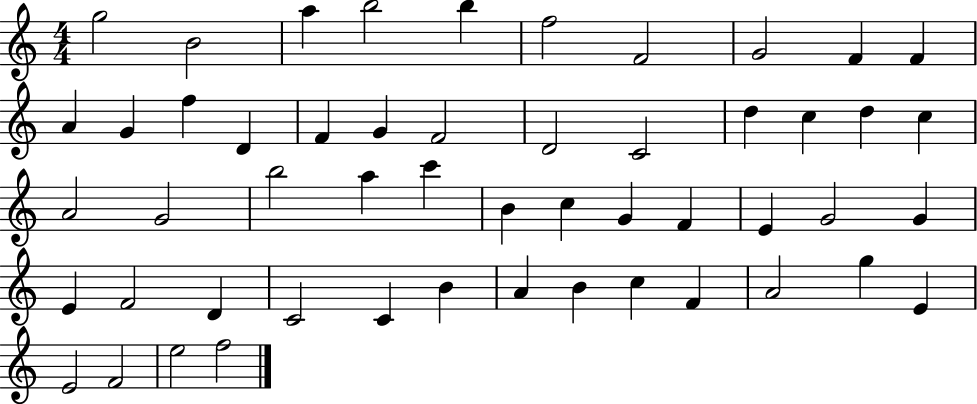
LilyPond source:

{
  \clef treble
  \numericTimeSignature
  \time 4/4
  \key c \major
  g''2 b'2 | a''4 b''2 b''4 | f''2 f'2 | g'2 f'4 f'4 | \break a'4 g'4 f''4 d'4 | f'4 g'4 f'2 | d'2 c'2 | d''4 c''4 d''4 c''4 | \break a'2 g'2 | b''2 a''4 c'''4 | b'4 c''4 g'4 f'4 | e'4 g'2 g'4 | \break e'4 f'2 d'4 | c'2 c'4 b'4 | a'4 b'4 c''4 f'4 | a'2 g''4 e'4 | \break e'2 f'2 | e''2 f''2 | \bar "|."
}